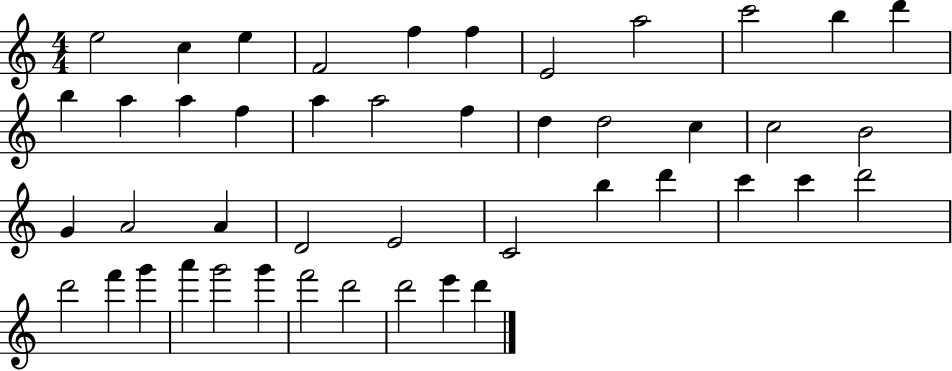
{
  \clef treble
  \numericTimeSignature
  \time 4/4
  \key c \major
  e''2 c''4 e''4 | f'2 f''4 f''4 | e'2 a''2 | c'''2 b''4 d'''4 | \break b''4 a''4 a''4 f''4 | a''4 a''2 f''4 | d''4 d''2 c''4 | c''2 b'2 | \break g'4 a'2 a'4 | d'2 e'2 | c'2 b''4 d'''4 | c'''4 c'''4 d'''2 | \break d'''2 f'''4 g'''4 | a'''4 g'''2 g'''4 | f'''2 d'''2 | d'''2 e'''4 d'''4 | \break \bar "|."
}